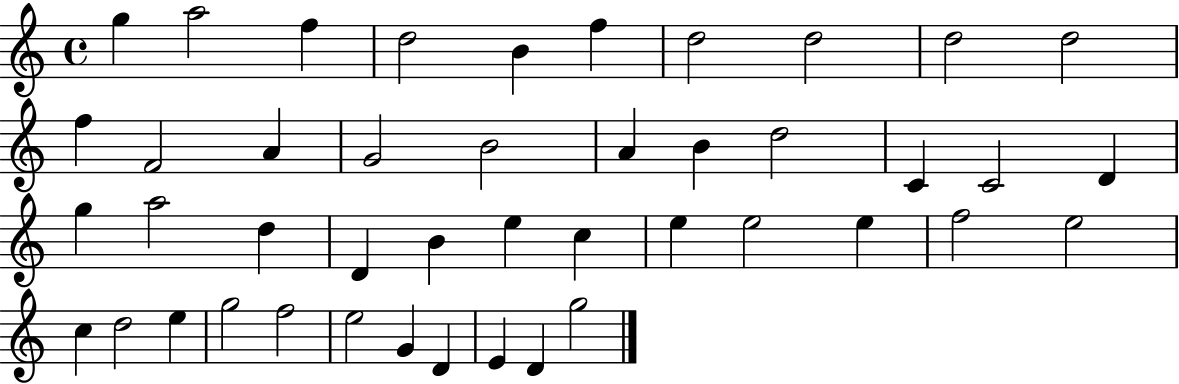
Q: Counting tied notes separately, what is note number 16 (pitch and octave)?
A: A4